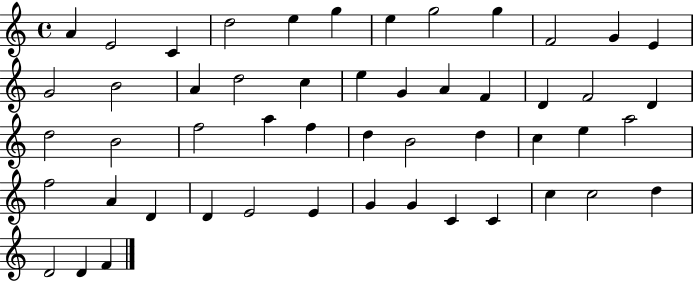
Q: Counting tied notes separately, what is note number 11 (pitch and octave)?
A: G4